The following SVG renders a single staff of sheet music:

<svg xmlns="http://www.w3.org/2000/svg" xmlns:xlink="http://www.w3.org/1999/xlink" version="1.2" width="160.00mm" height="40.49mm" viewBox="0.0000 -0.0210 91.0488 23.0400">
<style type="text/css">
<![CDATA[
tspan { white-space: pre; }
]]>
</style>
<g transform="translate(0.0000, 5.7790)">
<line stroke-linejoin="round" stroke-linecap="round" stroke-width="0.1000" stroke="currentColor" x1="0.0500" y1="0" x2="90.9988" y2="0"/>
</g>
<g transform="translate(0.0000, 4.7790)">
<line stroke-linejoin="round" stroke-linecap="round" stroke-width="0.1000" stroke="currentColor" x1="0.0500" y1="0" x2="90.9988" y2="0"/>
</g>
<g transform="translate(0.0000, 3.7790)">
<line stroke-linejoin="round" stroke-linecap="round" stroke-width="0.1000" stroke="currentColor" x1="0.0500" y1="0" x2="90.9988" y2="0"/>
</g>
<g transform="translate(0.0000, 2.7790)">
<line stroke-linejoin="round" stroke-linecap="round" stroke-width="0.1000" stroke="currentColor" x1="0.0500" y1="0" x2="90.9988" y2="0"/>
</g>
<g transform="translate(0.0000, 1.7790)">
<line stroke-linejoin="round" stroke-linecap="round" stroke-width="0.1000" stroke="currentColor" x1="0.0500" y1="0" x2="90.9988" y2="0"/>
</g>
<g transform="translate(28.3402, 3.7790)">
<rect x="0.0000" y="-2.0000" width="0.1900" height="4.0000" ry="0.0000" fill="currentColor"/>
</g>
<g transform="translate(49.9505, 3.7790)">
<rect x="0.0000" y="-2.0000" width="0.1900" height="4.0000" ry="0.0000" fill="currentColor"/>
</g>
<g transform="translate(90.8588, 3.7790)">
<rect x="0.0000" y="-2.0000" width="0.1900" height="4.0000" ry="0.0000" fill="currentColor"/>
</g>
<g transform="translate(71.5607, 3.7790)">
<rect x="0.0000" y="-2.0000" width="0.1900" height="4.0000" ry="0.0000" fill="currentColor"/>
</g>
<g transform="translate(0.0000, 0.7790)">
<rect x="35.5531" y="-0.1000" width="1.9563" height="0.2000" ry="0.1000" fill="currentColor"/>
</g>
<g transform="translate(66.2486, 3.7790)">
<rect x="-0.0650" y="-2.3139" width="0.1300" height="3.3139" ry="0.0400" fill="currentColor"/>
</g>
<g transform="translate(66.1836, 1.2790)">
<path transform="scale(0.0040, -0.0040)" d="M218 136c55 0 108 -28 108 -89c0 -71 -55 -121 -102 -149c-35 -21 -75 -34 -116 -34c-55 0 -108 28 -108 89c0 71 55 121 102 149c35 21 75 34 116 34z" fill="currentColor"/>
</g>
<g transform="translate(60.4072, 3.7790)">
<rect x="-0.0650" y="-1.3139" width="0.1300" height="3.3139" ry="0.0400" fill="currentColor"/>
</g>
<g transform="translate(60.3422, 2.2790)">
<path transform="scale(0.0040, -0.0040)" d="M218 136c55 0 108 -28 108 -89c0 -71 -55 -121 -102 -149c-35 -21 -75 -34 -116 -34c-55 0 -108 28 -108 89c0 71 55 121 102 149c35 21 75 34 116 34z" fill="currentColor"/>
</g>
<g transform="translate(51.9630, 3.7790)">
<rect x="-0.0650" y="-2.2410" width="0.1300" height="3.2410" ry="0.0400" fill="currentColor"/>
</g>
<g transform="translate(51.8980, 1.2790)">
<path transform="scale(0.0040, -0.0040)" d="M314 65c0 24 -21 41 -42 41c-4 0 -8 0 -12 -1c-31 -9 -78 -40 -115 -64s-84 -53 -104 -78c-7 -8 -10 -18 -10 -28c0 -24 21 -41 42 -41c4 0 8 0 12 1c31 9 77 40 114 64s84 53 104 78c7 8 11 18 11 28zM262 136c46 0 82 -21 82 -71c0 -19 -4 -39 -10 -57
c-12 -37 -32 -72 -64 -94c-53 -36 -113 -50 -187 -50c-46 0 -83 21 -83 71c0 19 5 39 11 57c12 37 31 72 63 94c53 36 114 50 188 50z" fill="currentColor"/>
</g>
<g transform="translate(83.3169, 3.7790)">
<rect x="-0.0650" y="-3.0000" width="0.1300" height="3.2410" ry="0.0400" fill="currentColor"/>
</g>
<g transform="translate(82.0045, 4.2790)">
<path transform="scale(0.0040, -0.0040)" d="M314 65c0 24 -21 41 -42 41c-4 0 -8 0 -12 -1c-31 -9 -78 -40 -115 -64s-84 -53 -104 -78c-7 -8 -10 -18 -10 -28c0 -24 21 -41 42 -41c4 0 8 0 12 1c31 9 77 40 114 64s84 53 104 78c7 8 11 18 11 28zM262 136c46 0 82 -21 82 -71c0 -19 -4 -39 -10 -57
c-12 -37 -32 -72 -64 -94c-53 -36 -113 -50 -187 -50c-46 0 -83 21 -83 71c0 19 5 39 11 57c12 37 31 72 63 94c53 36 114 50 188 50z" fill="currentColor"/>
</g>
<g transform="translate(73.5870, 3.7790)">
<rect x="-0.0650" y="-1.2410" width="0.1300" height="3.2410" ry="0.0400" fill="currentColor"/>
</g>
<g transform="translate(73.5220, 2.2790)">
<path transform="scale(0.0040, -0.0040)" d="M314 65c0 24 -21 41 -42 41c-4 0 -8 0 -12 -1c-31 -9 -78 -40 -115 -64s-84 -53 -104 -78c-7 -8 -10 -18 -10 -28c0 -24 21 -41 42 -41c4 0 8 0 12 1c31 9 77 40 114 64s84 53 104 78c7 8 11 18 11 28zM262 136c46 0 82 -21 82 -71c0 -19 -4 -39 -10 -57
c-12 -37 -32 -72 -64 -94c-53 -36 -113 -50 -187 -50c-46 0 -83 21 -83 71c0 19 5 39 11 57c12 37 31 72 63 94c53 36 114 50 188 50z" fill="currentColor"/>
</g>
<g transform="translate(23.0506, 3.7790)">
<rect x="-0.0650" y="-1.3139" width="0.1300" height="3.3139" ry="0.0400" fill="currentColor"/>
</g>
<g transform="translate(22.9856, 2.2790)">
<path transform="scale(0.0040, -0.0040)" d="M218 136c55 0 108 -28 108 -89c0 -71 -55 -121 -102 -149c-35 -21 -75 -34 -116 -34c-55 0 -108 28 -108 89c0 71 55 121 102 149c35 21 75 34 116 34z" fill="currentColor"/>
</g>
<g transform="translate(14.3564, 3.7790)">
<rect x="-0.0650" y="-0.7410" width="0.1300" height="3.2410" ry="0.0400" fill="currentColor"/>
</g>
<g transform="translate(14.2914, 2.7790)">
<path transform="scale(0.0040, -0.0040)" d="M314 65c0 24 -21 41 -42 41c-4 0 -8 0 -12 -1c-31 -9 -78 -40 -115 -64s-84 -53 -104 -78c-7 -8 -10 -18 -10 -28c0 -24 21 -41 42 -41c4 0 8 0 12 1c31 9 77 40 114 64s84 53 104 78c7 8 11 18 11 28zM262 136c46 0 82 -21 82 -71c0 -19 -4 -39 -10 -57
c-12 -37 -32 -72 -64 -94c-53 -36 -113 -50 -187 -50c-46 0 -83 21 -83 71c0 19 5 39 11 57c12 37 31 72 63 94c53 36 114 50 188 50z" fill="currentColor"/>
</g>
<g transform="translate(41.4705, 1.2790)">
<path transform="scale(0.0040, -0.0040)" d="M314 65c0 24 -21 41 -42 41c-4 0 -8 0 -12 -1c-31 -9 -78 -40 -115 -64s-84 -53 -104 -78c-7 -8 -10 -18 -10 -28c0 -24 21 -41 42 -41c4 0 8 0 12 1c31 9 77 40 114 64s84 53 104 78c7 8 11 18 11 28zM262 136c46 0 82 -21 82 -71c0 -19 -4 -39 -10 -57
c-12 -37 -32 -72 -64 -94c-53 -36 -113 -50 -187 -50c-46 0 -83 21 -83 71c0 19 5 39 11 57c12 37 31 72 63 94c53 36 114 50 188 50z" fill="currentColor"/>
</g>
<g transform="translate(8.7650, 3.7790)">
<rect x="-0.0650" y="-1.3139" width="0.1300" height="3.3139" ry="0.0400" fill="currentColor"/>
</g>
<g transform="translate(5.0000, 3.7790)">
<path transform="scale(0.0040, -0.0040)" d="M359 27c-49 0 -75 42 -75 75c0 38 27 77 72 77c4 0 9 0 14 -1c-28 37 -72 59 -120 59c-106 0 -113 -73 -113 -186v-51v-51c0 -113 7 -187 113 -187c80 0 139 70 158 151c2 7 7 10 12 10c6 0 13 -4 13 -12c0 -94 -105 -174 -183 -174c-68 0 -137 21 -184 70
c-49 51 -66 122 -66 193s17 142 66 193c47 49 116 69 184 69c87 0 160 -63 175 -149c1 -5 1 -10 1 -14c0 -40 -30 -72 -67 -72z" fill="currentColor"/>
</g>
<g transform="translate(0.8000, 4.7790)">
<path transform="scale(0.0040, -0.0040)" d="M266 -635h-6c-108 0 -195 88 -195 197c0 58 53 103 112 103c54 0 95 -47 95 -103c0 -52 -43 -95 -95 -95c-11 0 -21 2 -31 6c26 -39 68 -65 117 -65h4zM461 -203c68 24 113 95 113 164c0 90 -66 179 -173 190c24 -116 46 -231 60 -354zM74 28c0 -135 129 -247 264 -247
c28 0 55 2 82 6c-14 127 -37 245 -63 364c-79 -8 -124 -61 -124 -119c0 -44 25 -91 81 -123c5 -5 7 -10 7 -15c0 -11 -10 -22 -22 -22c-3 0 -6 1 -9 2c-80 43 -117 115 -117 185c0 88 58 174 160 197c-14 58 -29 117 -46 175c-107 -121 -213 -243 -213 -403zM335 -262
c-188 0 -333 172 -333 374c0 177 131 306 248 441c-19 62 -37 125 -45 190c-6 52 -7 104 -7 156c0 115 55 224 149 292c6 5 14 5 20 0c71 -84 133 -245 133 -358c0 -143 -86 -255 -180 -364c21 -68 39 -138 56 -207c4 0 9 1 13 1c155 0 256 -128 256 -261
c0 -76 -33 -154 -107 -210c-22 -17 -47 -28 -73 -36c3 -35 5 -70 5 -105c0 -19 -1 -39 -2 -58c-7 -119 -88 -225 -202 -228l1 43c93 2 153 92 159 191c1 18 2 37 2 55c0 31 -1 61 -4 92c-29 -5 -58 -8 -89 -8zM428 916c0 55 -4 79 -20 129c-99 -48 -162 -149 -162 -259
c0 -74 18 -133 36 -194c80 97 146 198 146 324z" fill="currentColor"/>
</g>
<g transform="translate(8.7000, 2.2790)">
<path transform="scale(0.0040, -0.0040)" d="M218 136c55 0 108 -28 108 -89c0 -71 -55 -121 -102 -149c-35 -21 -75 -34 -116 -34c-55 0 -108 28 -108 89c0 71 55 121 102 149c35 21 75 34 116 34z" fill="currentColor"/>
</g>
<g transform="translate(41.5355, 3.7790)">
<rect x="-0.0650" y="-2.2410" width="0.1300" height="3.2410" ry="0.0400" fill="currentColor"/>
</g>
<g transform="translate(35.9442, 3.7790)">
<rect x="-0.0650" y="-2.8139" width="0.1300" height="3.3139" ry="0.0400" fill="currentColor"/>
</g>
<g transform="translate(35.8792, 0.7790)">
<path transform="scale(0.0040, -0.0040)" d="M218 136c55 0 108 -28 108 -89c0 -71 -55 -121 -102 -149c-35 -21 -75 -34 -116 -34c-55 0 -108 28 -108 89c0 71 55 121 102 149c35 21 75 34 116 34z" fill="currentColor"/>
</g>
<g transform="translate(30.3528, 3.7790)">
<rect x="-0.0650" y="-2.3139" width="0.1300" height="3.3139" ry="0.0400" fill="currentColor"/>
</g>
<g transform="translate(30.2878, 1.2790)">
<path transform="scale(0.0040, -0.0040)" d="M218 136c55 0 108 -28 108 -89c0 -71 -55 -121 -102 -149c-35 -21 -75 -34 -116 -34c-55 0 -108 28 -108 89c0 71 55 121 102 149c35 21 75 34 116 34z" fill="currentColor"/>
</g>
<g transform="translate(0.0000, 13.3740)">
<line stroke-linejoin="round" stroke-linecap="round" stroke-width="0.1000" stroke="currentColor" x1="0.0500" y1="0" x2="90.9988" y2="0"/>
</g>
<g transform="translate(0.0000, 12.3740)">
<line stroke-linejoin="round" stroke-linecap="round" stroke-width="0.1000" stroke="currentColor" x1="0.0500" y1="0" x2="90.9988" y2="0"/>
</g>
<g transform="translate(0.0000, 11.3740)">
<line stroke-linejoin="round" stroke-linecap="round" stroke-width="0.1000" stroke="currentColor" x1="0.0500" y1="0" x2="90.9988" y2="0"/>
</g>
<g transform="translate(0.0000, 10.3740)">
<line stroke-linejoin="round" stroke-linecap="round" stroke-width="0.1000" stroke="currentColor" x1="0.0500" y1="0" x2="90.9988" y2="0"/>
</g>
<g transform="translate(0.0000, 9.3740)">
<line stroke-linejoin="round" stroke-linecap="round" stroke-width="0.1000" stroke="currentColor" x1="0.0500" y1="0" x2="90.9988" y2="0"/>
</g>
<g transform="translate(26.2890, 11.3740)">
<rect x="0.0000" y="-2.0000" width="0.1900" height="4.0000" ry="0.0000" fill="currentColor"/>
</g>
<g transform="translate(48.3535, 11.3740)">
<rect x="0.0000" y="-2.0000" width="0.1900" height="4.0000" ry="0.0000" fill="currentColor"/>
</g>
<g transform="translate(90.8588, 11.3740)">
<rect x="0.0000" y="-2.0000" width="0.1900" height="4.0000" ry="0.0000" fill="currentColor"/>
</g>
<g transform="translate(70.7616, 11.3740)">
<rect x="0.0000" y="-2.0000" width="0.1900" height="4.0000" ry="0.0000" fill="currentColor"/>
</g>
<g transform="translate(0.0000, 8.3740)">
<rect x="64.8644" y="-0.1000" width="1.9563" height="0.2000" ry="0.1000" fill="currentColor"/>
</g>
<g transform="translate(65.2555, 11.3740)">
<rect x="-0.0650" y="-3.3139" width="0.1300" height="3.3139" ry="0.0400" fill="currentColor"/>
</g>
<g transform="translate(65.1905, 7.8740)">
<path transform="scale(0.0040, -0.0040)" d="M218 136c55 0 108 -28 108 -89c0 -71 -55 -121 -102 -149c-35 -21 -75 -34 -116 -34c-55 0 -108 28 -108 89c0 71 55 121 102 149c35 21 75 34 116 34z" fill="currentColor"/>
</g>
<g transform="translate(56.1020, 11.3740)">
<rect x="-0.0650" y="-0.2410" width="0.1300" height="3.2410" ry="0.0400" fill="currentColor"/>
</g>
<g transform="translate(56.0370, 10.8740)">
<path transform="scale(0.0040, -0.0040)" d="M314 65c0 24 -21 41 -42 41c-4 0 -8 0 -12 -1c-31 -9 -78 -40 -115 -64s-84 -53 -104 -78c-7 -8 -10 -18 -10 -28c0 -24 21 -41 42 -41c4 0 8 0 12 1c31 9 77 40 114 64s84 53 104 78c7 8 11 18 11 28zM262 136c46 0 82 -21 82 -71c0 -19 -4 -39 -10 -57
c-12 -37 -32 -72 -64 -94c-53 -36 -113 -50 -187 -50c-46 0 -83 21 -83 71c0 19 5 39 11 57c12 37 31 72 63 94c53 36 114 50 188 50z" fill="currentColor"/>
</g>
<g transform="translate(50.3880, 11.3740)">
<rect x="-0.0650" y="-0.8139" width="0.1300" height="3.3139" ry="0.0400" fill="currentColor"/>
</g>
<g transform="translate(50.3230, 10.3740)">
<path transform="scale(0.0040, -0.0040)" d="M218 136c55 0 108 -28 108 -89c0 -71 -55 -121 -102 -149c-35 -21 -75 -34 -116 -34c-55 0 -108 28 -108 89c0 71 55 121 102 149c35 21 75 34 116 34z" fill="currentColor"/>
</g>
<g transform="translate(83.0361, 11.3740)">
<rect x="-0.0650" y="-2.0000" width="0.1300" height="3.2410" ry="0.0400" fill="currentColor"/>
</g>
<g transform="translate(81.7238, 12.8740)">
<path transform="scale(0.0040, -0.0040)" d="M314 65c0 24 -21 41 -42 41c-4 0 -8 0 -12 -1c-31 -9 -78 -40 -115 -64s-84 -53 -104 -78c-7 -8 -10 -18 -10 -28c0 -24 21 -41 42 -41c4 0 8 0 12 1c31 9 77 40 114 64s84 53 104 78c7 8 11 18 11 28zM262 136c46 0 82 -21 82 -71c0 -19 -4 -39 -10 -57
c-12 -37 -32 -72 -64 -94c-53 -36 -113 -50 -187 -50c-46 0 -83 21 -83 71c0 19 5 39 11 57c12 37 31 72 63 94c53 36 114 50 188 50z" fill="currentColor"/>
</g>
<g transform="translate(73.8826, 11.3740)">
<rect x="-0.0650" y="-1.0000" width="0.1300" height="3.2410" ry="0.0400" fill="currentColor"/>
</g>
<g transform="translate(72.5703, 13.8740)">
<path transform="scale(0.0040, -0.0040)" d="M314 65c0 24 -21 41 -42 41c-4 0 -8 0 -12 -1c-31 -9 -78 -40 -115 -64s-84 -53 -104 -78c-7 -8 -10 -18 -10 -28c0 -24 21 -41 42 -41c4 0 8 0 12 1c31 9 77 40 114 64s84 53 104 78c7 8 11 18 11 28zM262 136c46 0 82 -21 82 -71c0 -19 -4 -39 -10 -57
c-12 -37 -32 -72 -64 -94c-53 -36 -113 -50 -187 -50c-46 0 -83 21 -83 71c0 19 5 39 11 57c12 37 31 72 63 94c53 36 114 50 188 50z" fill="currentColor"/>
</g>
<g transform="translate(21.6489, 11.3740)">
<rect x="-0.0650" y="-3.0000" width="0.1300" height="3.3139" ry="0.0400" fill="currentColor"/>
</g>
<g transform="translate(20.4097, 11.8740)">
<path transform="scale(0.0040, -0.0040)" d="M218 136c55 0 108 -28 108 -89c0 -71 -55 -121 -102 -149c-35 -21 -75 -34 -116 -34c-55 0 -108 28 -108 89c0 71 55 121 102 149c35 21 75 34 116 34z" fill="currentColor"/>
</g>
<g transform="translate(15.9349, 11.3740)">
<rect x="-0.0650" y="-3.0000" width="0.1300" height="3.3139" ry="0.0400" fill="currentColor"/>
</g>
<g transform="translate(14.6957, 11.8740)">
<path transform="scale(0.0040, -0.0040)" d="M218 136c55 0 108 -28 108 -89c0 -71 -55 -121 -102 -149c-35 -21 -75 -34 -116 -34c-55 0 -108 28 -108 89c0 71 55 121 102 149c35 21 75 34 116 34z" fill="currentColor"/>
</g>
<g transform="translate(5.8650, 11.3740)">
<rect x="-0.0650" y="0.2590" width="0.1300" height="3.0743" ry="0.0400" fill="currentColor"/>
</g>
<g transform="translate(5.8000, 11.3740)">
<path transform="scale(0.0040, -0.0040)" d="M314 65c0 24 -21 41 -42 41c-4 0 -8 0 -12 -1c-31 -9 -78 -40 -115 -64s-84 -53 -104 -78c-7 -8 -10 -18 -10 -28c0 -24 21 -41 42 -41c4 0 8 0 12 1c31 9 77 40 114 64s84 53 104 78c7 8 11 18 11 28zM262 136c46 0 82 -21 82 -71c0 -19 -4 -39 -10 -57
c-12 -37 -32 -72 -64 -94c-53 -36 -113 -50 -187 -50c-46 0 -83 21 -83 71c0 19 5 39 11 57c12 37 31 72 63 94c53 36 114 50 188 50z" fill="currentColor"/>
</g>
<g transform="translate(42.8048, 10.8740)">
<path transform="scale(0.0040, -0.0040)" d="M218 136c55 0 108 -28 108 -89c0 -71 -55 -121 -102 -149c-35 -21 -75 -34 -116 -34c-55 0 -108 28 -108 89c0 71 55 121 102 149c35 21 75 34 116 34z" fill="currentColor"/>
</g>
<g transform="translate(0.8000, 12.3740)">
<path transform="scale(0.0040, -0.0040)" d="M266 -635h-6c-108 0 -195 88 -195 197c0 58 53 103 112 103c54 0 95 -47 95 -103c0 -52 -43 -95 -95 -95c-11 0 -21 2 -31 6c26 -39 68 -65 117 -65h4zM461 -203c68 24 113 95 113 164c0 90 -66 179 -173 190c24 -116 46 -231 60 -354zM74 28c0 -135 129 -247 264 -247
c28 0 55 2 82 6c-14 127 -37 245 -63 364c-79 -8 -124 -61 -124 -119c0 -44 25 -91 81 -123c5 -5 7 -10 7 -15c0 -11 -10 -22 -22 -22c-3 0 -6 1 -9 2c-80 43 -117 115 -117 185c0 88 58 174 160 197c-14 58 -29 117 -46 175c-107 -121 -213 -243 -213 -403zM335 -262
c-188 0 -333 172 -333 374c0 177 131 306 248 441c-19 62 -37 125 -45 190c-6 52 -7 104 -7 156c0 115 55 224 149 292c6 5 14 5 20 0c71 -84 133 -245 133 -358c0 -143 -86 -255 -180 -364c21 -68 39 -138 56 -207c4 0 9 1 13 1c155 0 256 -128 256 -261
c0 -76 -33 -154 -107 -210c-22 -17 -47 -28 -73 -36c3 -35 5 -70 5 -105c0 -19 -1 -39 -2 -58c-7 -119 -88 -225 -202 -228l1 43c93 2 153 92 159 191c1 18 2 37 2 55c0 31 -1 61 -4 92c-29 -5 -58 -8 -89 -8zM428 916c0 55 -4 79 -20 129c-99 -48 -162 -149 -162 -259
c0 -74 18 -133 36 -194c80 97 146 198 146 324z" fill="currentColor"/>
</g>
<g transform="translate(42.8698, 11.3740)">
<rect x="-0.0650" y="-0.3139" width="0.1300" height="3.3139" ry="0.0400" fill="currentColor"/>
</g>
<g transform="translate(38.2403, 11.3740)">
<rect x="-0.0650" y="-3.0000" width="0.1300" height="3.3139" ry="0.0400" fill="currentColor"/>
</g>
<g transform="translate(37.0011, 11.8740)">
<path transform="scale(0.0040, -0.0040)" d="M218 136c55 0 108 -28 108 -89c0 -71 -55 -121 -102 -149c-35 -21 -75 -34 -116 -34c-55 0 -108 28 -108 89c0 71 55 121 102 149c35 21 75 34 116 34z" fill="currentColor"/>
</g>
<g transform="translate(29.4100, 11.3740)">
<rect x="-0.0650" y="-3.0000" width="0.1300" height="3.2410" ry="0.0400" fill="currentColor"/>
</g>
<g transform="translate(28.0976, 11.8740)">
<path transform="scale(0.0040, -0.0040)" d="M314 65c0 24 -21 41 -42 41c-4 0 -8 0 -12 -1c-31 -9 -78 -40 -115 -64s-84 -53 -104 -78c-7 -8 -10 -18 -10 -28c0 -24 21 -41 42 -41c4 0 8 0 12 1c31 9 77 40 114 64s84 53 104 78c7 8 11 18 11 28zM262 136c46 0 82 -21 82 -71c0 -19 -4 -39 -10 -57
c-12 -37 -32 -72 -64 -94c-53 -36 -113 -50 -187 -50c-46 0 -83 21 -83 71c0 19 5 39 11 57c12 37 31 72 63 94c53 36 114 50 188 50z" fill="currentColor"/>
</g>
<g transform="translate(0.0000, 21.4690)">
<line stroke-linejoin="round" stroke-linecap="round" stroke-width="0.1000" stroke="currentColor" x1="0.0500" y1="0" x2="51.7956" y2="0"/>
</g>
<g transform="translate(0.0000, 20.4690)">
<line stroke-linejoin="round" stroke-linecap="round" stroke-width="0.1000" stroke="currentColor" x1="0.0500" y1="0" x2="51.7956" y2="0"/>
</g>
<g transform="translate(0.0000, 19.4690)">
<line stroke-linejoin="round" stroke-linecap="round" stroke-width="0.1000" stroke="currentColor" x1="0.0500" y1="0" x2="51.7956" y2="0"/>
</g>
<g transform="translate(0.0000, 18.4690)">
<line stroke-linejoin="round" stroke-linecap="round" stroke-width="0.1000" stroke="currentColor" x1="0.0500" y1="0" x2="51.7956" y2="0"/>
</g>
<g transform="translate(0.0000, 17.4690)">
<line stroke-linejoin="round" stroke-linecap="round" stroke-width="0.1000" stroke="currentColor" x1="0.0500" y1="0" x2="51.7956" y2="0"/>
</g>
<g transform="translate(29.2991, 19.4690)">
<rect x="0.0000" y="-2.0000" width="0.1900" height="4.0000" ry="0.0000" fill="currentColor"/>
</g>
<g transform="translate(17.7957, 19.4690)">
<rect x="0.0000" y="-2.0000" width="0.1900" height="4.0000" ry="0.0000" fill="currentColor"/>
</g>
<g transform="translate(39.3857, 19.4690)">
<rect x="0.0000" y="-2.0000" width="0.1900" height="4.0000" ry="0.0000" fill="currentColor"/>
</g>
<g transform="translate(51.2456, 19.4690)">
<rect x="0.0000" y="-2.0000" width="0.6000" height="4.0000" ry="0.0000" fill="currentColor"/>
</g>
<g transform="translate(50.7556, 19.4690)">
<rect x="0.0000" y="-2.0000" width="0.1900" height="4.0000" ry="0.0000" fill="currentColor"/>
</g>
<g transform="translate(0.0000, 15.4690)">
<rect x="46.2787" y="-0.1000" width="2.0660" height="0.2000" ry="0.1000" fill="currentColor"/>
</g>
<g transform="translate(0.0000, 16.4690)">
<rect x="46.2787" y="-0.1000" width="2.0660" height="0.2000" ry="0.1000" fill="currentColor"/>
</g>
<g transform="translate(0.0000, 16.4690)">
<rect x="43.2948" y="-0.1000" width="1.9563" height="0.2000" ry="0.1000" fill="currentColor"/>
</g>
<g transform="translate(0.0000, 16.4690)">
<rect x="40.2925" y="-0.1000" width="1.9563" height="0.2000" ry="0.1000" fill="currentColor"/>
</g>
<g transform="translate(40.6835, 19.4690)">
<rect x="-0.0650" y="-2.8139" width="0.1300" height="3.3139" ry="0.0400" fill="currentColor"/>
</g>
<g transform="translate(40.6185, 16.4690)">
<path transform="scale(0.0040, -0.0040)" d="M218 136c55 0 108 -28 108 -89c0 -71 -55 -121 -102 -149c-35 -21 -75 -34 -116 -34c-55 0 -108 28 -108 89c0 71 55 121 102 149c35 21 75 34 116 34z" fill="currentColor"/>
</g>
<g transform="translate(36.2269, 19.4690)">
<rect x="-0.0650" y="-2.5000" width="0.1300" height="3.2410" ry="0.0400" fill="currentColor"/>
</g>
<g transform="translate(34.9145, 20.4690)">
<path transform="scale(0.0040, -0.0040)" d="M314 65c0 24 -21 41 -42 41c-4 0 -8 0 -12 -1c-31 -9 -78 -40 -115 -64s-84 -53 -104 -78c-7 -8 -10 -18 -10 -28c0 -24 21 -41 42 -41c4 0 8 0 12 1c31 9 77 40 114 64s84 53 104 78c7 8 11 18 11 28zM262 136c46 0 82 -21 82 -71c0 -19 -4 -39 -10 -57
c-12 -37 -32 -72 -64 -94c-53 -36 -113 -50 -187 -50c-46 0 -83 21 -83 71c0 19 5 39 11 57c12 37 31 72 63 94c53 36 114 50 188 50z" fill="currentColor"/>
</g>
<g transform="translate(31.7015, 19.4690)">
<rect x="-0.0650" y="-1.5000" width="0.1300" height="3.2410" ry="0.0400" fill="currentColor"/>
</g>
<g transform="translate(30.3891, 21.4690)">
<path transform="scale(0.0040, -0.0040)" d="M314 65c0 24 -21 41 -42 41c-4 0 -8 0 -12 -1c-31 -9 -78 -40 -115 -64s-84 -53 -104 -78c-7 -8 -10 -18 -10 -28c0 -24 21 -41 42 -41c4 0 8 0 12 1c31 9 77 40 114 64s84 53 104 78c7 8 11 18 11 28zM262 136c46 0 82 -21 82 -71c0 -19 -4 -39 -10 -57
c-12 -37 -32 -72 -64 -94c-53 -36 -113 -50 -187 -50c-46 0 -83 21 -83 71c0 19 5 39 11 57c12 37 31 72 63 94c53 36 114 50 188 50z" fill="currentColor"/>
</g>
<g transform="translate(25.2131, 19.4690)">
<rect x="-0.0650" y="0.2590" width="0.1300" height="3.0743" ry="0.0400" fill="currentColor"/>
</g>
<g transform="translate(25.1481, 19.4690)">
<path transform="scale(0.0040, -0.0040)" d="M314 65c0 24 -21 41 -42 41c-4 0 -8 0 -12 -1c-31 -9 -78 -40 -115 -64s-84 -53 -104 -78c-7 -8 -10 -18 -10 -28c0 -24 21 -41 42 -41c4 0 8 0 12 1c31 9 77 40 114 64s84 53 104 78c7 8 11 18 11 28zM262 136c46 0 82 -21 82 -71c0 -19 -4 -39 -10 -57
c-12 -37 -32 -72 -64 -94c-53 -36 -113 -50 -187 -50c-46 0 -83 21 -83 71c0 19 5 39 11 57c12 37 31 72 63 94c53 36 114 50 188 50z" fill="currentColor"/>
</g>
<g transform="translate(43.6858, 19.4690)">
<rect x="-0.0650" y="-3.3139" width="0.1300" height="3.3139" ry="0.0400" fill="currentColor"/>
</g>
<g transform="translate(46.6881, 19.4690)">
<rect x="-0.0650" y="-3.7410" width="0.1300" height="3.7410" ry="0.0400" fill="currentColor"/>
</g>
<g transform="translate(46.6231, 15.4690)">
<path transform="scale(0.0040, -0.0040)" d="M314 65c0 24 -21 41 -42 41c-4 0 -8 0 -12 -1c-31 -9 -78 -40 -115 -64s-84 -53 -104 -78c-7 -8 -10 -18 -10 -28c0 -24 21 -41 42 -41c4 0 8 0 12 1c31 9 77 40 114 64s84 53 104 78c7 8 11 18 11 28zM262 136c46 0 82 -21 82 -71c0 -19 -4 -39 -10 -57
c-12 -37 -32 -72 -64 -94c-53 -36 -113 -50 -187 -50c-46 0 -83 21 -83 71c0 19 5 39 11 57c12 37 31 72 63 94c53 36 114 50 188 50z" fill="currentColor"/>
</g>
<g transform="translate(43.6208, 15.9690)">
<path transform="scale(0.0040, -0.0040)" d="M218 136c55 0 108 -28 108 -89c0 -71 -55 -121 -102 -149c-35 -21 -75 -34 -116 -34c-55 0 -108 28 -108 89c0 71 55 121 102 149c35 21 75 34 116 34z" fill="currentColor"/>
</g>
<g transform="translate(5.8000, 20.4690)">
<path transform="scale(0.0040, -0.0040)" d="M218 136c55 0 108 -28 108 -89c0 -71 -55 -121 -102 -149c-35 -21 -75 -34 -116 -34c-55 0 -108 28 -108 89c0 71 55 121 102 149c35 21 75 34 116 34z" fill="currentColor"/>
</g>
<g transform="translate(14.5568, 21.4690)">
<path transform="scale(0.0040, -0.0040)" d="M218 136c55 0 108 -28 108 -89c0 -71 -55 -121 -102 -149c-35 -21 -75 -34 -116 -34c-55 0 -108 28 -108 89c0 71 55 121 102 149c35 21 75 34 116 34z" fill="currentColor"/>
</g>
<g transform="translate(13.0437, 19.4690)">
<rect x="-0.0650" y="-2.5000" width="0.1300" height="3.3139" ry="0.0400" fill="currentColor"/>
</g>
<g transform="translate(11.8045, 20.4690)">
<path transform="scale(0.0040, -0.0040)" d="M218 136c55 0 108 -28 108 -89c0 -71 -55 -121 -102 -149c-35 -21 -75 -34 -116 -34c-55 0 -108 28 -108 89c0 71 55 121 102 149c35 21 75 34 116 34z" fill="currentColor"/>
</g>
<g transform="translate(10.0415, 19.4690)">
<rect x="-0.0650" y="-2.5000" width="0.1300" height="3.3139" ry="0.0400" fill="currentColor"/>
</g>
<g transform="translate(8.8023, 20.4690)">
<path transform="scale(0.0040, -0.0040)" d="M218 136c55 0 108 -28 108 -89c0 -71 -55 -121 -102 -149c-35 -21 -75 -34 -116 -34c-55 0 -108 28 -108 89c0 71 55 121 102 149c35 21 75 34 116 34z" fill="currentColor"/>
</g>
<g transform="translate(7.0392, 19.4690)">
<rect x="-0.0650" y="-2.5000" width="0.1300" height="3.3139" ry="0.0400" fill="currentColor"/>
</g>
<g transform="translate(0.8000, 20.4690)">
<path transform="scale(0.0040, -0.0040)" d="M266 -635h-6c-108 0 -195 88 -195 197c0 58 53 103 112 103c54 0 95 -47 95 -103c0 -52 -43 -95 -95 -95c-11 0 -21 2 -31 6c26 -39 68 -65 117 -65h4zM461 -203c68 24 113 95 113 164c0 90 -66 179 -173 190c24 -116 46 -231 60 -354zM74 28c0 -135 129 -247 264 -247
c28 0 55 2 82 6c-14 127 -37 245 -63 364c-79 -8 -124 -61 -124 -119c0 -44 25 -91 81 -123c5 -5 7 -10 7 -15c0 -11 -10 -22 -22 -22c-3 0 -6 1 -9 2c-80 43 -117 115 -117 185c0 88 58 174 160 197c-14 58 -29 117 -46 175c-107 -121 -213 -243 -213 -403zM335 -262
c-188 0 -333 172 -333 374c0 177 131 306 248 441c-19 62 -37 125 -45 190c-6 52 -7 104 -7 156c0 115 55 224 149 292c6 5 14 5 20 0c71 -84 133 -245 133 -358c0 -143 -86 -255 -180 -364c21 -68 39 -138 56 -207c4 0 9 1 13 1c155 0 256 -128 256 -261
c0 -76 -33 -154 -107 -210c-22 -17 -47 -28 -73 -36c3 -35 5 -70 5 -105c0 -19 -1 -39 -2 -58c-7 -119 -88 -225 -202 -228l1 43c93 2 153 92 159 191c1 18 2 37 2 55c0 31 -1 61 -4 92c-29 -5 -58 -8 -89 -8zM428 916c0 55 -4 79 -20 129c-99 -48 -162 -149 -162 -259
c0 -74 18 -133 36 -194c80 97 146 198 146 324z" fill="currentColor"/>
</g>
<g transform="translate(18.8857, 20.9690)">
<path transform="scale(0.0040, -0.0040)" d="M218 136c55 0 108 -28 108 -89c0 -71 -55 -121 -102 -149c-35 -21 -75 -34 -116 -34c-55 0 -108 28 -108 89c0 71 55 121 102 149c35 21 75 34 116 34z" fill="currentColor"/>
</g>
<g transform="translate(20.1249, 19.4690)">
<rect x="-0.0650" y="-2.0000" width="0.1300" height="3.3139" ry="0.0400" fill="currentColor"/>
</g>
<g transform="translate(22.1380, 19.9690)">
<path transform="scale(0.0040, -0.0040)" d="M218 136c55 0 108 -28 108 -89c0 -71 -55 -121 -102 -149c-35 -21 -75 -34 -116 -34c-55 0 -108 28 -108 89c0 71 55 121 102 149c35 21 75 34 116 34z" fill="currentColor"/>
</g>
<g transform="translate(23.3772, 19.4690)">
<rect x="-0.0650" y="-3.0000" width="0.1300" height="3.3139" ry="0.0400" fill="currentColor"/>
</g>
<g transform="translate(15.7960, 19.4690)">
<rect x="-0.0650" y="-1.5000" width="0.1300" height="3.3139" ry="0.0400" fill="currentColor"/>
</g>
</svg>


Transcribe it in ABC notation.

X:1
T:
M:C
L:1/8
K:C
e2 d4 e2 | g2 a2 g4 | g4 e2 g2 | e4 A4 |
B4 A2 A2 | A4 A2 c2 | d2 c4 b2 | D4 F4 |
G2 G2 G2 E2 | F2 A2 B4 | E4 G4 | a2 b2 c'4 |]